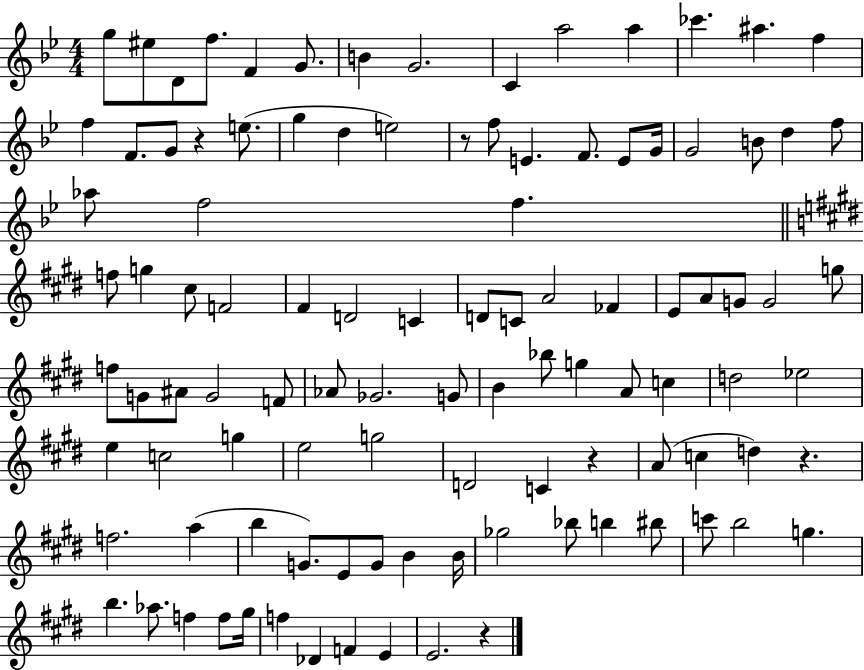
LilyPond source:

{
  \clef treble
  \numericTimeSignature
  \time 4/4
  \key bes \major
  g''8 eis''8 d'8 f''8. f'4 g'8. | b'4 g'2. | c'4 a''2 a''4 | ces'''4. ais''4. f''4 | \break f''4 f'8. g'8 r4 e''8.( | g''4 d''4 e''2) | r8 f''8 e'4. f'8. e'8 g'16 | g'2 b'8 d''4 f''8 | \break aes''8 f''2 f''4. | \bar "||" \break \key e \major f''8 g''4 cis''8 f'2 | fis'4 d'2 c'4 | d'8 c'8 a'2 fes'4 | e'8 a'8 g'8 g'2 g''8 | \break f''8 g'8 ais'8 g'2 f'8 | aes'8 ges'2. g'8 | b'4 bes''8 g''4 a'8 c''4 | d''2 ees''2 | \break e''4 c''2 g''4 | e''2 g''2 | d'2 c'4 r4 | a'8( c''4 d''4) r4. | \break f''2. a''4( | b''4 g'8.) e'8 g'8 b'4 b'16 | ges''2 bes''8 b''4 bis''8 | c'''8 b''2 g''4. | \break b''4. aes''8. f''4 f''8 gis''16 | f''4 des'4 f'4 e'4 | e'2. r4 | \bar "|."
}